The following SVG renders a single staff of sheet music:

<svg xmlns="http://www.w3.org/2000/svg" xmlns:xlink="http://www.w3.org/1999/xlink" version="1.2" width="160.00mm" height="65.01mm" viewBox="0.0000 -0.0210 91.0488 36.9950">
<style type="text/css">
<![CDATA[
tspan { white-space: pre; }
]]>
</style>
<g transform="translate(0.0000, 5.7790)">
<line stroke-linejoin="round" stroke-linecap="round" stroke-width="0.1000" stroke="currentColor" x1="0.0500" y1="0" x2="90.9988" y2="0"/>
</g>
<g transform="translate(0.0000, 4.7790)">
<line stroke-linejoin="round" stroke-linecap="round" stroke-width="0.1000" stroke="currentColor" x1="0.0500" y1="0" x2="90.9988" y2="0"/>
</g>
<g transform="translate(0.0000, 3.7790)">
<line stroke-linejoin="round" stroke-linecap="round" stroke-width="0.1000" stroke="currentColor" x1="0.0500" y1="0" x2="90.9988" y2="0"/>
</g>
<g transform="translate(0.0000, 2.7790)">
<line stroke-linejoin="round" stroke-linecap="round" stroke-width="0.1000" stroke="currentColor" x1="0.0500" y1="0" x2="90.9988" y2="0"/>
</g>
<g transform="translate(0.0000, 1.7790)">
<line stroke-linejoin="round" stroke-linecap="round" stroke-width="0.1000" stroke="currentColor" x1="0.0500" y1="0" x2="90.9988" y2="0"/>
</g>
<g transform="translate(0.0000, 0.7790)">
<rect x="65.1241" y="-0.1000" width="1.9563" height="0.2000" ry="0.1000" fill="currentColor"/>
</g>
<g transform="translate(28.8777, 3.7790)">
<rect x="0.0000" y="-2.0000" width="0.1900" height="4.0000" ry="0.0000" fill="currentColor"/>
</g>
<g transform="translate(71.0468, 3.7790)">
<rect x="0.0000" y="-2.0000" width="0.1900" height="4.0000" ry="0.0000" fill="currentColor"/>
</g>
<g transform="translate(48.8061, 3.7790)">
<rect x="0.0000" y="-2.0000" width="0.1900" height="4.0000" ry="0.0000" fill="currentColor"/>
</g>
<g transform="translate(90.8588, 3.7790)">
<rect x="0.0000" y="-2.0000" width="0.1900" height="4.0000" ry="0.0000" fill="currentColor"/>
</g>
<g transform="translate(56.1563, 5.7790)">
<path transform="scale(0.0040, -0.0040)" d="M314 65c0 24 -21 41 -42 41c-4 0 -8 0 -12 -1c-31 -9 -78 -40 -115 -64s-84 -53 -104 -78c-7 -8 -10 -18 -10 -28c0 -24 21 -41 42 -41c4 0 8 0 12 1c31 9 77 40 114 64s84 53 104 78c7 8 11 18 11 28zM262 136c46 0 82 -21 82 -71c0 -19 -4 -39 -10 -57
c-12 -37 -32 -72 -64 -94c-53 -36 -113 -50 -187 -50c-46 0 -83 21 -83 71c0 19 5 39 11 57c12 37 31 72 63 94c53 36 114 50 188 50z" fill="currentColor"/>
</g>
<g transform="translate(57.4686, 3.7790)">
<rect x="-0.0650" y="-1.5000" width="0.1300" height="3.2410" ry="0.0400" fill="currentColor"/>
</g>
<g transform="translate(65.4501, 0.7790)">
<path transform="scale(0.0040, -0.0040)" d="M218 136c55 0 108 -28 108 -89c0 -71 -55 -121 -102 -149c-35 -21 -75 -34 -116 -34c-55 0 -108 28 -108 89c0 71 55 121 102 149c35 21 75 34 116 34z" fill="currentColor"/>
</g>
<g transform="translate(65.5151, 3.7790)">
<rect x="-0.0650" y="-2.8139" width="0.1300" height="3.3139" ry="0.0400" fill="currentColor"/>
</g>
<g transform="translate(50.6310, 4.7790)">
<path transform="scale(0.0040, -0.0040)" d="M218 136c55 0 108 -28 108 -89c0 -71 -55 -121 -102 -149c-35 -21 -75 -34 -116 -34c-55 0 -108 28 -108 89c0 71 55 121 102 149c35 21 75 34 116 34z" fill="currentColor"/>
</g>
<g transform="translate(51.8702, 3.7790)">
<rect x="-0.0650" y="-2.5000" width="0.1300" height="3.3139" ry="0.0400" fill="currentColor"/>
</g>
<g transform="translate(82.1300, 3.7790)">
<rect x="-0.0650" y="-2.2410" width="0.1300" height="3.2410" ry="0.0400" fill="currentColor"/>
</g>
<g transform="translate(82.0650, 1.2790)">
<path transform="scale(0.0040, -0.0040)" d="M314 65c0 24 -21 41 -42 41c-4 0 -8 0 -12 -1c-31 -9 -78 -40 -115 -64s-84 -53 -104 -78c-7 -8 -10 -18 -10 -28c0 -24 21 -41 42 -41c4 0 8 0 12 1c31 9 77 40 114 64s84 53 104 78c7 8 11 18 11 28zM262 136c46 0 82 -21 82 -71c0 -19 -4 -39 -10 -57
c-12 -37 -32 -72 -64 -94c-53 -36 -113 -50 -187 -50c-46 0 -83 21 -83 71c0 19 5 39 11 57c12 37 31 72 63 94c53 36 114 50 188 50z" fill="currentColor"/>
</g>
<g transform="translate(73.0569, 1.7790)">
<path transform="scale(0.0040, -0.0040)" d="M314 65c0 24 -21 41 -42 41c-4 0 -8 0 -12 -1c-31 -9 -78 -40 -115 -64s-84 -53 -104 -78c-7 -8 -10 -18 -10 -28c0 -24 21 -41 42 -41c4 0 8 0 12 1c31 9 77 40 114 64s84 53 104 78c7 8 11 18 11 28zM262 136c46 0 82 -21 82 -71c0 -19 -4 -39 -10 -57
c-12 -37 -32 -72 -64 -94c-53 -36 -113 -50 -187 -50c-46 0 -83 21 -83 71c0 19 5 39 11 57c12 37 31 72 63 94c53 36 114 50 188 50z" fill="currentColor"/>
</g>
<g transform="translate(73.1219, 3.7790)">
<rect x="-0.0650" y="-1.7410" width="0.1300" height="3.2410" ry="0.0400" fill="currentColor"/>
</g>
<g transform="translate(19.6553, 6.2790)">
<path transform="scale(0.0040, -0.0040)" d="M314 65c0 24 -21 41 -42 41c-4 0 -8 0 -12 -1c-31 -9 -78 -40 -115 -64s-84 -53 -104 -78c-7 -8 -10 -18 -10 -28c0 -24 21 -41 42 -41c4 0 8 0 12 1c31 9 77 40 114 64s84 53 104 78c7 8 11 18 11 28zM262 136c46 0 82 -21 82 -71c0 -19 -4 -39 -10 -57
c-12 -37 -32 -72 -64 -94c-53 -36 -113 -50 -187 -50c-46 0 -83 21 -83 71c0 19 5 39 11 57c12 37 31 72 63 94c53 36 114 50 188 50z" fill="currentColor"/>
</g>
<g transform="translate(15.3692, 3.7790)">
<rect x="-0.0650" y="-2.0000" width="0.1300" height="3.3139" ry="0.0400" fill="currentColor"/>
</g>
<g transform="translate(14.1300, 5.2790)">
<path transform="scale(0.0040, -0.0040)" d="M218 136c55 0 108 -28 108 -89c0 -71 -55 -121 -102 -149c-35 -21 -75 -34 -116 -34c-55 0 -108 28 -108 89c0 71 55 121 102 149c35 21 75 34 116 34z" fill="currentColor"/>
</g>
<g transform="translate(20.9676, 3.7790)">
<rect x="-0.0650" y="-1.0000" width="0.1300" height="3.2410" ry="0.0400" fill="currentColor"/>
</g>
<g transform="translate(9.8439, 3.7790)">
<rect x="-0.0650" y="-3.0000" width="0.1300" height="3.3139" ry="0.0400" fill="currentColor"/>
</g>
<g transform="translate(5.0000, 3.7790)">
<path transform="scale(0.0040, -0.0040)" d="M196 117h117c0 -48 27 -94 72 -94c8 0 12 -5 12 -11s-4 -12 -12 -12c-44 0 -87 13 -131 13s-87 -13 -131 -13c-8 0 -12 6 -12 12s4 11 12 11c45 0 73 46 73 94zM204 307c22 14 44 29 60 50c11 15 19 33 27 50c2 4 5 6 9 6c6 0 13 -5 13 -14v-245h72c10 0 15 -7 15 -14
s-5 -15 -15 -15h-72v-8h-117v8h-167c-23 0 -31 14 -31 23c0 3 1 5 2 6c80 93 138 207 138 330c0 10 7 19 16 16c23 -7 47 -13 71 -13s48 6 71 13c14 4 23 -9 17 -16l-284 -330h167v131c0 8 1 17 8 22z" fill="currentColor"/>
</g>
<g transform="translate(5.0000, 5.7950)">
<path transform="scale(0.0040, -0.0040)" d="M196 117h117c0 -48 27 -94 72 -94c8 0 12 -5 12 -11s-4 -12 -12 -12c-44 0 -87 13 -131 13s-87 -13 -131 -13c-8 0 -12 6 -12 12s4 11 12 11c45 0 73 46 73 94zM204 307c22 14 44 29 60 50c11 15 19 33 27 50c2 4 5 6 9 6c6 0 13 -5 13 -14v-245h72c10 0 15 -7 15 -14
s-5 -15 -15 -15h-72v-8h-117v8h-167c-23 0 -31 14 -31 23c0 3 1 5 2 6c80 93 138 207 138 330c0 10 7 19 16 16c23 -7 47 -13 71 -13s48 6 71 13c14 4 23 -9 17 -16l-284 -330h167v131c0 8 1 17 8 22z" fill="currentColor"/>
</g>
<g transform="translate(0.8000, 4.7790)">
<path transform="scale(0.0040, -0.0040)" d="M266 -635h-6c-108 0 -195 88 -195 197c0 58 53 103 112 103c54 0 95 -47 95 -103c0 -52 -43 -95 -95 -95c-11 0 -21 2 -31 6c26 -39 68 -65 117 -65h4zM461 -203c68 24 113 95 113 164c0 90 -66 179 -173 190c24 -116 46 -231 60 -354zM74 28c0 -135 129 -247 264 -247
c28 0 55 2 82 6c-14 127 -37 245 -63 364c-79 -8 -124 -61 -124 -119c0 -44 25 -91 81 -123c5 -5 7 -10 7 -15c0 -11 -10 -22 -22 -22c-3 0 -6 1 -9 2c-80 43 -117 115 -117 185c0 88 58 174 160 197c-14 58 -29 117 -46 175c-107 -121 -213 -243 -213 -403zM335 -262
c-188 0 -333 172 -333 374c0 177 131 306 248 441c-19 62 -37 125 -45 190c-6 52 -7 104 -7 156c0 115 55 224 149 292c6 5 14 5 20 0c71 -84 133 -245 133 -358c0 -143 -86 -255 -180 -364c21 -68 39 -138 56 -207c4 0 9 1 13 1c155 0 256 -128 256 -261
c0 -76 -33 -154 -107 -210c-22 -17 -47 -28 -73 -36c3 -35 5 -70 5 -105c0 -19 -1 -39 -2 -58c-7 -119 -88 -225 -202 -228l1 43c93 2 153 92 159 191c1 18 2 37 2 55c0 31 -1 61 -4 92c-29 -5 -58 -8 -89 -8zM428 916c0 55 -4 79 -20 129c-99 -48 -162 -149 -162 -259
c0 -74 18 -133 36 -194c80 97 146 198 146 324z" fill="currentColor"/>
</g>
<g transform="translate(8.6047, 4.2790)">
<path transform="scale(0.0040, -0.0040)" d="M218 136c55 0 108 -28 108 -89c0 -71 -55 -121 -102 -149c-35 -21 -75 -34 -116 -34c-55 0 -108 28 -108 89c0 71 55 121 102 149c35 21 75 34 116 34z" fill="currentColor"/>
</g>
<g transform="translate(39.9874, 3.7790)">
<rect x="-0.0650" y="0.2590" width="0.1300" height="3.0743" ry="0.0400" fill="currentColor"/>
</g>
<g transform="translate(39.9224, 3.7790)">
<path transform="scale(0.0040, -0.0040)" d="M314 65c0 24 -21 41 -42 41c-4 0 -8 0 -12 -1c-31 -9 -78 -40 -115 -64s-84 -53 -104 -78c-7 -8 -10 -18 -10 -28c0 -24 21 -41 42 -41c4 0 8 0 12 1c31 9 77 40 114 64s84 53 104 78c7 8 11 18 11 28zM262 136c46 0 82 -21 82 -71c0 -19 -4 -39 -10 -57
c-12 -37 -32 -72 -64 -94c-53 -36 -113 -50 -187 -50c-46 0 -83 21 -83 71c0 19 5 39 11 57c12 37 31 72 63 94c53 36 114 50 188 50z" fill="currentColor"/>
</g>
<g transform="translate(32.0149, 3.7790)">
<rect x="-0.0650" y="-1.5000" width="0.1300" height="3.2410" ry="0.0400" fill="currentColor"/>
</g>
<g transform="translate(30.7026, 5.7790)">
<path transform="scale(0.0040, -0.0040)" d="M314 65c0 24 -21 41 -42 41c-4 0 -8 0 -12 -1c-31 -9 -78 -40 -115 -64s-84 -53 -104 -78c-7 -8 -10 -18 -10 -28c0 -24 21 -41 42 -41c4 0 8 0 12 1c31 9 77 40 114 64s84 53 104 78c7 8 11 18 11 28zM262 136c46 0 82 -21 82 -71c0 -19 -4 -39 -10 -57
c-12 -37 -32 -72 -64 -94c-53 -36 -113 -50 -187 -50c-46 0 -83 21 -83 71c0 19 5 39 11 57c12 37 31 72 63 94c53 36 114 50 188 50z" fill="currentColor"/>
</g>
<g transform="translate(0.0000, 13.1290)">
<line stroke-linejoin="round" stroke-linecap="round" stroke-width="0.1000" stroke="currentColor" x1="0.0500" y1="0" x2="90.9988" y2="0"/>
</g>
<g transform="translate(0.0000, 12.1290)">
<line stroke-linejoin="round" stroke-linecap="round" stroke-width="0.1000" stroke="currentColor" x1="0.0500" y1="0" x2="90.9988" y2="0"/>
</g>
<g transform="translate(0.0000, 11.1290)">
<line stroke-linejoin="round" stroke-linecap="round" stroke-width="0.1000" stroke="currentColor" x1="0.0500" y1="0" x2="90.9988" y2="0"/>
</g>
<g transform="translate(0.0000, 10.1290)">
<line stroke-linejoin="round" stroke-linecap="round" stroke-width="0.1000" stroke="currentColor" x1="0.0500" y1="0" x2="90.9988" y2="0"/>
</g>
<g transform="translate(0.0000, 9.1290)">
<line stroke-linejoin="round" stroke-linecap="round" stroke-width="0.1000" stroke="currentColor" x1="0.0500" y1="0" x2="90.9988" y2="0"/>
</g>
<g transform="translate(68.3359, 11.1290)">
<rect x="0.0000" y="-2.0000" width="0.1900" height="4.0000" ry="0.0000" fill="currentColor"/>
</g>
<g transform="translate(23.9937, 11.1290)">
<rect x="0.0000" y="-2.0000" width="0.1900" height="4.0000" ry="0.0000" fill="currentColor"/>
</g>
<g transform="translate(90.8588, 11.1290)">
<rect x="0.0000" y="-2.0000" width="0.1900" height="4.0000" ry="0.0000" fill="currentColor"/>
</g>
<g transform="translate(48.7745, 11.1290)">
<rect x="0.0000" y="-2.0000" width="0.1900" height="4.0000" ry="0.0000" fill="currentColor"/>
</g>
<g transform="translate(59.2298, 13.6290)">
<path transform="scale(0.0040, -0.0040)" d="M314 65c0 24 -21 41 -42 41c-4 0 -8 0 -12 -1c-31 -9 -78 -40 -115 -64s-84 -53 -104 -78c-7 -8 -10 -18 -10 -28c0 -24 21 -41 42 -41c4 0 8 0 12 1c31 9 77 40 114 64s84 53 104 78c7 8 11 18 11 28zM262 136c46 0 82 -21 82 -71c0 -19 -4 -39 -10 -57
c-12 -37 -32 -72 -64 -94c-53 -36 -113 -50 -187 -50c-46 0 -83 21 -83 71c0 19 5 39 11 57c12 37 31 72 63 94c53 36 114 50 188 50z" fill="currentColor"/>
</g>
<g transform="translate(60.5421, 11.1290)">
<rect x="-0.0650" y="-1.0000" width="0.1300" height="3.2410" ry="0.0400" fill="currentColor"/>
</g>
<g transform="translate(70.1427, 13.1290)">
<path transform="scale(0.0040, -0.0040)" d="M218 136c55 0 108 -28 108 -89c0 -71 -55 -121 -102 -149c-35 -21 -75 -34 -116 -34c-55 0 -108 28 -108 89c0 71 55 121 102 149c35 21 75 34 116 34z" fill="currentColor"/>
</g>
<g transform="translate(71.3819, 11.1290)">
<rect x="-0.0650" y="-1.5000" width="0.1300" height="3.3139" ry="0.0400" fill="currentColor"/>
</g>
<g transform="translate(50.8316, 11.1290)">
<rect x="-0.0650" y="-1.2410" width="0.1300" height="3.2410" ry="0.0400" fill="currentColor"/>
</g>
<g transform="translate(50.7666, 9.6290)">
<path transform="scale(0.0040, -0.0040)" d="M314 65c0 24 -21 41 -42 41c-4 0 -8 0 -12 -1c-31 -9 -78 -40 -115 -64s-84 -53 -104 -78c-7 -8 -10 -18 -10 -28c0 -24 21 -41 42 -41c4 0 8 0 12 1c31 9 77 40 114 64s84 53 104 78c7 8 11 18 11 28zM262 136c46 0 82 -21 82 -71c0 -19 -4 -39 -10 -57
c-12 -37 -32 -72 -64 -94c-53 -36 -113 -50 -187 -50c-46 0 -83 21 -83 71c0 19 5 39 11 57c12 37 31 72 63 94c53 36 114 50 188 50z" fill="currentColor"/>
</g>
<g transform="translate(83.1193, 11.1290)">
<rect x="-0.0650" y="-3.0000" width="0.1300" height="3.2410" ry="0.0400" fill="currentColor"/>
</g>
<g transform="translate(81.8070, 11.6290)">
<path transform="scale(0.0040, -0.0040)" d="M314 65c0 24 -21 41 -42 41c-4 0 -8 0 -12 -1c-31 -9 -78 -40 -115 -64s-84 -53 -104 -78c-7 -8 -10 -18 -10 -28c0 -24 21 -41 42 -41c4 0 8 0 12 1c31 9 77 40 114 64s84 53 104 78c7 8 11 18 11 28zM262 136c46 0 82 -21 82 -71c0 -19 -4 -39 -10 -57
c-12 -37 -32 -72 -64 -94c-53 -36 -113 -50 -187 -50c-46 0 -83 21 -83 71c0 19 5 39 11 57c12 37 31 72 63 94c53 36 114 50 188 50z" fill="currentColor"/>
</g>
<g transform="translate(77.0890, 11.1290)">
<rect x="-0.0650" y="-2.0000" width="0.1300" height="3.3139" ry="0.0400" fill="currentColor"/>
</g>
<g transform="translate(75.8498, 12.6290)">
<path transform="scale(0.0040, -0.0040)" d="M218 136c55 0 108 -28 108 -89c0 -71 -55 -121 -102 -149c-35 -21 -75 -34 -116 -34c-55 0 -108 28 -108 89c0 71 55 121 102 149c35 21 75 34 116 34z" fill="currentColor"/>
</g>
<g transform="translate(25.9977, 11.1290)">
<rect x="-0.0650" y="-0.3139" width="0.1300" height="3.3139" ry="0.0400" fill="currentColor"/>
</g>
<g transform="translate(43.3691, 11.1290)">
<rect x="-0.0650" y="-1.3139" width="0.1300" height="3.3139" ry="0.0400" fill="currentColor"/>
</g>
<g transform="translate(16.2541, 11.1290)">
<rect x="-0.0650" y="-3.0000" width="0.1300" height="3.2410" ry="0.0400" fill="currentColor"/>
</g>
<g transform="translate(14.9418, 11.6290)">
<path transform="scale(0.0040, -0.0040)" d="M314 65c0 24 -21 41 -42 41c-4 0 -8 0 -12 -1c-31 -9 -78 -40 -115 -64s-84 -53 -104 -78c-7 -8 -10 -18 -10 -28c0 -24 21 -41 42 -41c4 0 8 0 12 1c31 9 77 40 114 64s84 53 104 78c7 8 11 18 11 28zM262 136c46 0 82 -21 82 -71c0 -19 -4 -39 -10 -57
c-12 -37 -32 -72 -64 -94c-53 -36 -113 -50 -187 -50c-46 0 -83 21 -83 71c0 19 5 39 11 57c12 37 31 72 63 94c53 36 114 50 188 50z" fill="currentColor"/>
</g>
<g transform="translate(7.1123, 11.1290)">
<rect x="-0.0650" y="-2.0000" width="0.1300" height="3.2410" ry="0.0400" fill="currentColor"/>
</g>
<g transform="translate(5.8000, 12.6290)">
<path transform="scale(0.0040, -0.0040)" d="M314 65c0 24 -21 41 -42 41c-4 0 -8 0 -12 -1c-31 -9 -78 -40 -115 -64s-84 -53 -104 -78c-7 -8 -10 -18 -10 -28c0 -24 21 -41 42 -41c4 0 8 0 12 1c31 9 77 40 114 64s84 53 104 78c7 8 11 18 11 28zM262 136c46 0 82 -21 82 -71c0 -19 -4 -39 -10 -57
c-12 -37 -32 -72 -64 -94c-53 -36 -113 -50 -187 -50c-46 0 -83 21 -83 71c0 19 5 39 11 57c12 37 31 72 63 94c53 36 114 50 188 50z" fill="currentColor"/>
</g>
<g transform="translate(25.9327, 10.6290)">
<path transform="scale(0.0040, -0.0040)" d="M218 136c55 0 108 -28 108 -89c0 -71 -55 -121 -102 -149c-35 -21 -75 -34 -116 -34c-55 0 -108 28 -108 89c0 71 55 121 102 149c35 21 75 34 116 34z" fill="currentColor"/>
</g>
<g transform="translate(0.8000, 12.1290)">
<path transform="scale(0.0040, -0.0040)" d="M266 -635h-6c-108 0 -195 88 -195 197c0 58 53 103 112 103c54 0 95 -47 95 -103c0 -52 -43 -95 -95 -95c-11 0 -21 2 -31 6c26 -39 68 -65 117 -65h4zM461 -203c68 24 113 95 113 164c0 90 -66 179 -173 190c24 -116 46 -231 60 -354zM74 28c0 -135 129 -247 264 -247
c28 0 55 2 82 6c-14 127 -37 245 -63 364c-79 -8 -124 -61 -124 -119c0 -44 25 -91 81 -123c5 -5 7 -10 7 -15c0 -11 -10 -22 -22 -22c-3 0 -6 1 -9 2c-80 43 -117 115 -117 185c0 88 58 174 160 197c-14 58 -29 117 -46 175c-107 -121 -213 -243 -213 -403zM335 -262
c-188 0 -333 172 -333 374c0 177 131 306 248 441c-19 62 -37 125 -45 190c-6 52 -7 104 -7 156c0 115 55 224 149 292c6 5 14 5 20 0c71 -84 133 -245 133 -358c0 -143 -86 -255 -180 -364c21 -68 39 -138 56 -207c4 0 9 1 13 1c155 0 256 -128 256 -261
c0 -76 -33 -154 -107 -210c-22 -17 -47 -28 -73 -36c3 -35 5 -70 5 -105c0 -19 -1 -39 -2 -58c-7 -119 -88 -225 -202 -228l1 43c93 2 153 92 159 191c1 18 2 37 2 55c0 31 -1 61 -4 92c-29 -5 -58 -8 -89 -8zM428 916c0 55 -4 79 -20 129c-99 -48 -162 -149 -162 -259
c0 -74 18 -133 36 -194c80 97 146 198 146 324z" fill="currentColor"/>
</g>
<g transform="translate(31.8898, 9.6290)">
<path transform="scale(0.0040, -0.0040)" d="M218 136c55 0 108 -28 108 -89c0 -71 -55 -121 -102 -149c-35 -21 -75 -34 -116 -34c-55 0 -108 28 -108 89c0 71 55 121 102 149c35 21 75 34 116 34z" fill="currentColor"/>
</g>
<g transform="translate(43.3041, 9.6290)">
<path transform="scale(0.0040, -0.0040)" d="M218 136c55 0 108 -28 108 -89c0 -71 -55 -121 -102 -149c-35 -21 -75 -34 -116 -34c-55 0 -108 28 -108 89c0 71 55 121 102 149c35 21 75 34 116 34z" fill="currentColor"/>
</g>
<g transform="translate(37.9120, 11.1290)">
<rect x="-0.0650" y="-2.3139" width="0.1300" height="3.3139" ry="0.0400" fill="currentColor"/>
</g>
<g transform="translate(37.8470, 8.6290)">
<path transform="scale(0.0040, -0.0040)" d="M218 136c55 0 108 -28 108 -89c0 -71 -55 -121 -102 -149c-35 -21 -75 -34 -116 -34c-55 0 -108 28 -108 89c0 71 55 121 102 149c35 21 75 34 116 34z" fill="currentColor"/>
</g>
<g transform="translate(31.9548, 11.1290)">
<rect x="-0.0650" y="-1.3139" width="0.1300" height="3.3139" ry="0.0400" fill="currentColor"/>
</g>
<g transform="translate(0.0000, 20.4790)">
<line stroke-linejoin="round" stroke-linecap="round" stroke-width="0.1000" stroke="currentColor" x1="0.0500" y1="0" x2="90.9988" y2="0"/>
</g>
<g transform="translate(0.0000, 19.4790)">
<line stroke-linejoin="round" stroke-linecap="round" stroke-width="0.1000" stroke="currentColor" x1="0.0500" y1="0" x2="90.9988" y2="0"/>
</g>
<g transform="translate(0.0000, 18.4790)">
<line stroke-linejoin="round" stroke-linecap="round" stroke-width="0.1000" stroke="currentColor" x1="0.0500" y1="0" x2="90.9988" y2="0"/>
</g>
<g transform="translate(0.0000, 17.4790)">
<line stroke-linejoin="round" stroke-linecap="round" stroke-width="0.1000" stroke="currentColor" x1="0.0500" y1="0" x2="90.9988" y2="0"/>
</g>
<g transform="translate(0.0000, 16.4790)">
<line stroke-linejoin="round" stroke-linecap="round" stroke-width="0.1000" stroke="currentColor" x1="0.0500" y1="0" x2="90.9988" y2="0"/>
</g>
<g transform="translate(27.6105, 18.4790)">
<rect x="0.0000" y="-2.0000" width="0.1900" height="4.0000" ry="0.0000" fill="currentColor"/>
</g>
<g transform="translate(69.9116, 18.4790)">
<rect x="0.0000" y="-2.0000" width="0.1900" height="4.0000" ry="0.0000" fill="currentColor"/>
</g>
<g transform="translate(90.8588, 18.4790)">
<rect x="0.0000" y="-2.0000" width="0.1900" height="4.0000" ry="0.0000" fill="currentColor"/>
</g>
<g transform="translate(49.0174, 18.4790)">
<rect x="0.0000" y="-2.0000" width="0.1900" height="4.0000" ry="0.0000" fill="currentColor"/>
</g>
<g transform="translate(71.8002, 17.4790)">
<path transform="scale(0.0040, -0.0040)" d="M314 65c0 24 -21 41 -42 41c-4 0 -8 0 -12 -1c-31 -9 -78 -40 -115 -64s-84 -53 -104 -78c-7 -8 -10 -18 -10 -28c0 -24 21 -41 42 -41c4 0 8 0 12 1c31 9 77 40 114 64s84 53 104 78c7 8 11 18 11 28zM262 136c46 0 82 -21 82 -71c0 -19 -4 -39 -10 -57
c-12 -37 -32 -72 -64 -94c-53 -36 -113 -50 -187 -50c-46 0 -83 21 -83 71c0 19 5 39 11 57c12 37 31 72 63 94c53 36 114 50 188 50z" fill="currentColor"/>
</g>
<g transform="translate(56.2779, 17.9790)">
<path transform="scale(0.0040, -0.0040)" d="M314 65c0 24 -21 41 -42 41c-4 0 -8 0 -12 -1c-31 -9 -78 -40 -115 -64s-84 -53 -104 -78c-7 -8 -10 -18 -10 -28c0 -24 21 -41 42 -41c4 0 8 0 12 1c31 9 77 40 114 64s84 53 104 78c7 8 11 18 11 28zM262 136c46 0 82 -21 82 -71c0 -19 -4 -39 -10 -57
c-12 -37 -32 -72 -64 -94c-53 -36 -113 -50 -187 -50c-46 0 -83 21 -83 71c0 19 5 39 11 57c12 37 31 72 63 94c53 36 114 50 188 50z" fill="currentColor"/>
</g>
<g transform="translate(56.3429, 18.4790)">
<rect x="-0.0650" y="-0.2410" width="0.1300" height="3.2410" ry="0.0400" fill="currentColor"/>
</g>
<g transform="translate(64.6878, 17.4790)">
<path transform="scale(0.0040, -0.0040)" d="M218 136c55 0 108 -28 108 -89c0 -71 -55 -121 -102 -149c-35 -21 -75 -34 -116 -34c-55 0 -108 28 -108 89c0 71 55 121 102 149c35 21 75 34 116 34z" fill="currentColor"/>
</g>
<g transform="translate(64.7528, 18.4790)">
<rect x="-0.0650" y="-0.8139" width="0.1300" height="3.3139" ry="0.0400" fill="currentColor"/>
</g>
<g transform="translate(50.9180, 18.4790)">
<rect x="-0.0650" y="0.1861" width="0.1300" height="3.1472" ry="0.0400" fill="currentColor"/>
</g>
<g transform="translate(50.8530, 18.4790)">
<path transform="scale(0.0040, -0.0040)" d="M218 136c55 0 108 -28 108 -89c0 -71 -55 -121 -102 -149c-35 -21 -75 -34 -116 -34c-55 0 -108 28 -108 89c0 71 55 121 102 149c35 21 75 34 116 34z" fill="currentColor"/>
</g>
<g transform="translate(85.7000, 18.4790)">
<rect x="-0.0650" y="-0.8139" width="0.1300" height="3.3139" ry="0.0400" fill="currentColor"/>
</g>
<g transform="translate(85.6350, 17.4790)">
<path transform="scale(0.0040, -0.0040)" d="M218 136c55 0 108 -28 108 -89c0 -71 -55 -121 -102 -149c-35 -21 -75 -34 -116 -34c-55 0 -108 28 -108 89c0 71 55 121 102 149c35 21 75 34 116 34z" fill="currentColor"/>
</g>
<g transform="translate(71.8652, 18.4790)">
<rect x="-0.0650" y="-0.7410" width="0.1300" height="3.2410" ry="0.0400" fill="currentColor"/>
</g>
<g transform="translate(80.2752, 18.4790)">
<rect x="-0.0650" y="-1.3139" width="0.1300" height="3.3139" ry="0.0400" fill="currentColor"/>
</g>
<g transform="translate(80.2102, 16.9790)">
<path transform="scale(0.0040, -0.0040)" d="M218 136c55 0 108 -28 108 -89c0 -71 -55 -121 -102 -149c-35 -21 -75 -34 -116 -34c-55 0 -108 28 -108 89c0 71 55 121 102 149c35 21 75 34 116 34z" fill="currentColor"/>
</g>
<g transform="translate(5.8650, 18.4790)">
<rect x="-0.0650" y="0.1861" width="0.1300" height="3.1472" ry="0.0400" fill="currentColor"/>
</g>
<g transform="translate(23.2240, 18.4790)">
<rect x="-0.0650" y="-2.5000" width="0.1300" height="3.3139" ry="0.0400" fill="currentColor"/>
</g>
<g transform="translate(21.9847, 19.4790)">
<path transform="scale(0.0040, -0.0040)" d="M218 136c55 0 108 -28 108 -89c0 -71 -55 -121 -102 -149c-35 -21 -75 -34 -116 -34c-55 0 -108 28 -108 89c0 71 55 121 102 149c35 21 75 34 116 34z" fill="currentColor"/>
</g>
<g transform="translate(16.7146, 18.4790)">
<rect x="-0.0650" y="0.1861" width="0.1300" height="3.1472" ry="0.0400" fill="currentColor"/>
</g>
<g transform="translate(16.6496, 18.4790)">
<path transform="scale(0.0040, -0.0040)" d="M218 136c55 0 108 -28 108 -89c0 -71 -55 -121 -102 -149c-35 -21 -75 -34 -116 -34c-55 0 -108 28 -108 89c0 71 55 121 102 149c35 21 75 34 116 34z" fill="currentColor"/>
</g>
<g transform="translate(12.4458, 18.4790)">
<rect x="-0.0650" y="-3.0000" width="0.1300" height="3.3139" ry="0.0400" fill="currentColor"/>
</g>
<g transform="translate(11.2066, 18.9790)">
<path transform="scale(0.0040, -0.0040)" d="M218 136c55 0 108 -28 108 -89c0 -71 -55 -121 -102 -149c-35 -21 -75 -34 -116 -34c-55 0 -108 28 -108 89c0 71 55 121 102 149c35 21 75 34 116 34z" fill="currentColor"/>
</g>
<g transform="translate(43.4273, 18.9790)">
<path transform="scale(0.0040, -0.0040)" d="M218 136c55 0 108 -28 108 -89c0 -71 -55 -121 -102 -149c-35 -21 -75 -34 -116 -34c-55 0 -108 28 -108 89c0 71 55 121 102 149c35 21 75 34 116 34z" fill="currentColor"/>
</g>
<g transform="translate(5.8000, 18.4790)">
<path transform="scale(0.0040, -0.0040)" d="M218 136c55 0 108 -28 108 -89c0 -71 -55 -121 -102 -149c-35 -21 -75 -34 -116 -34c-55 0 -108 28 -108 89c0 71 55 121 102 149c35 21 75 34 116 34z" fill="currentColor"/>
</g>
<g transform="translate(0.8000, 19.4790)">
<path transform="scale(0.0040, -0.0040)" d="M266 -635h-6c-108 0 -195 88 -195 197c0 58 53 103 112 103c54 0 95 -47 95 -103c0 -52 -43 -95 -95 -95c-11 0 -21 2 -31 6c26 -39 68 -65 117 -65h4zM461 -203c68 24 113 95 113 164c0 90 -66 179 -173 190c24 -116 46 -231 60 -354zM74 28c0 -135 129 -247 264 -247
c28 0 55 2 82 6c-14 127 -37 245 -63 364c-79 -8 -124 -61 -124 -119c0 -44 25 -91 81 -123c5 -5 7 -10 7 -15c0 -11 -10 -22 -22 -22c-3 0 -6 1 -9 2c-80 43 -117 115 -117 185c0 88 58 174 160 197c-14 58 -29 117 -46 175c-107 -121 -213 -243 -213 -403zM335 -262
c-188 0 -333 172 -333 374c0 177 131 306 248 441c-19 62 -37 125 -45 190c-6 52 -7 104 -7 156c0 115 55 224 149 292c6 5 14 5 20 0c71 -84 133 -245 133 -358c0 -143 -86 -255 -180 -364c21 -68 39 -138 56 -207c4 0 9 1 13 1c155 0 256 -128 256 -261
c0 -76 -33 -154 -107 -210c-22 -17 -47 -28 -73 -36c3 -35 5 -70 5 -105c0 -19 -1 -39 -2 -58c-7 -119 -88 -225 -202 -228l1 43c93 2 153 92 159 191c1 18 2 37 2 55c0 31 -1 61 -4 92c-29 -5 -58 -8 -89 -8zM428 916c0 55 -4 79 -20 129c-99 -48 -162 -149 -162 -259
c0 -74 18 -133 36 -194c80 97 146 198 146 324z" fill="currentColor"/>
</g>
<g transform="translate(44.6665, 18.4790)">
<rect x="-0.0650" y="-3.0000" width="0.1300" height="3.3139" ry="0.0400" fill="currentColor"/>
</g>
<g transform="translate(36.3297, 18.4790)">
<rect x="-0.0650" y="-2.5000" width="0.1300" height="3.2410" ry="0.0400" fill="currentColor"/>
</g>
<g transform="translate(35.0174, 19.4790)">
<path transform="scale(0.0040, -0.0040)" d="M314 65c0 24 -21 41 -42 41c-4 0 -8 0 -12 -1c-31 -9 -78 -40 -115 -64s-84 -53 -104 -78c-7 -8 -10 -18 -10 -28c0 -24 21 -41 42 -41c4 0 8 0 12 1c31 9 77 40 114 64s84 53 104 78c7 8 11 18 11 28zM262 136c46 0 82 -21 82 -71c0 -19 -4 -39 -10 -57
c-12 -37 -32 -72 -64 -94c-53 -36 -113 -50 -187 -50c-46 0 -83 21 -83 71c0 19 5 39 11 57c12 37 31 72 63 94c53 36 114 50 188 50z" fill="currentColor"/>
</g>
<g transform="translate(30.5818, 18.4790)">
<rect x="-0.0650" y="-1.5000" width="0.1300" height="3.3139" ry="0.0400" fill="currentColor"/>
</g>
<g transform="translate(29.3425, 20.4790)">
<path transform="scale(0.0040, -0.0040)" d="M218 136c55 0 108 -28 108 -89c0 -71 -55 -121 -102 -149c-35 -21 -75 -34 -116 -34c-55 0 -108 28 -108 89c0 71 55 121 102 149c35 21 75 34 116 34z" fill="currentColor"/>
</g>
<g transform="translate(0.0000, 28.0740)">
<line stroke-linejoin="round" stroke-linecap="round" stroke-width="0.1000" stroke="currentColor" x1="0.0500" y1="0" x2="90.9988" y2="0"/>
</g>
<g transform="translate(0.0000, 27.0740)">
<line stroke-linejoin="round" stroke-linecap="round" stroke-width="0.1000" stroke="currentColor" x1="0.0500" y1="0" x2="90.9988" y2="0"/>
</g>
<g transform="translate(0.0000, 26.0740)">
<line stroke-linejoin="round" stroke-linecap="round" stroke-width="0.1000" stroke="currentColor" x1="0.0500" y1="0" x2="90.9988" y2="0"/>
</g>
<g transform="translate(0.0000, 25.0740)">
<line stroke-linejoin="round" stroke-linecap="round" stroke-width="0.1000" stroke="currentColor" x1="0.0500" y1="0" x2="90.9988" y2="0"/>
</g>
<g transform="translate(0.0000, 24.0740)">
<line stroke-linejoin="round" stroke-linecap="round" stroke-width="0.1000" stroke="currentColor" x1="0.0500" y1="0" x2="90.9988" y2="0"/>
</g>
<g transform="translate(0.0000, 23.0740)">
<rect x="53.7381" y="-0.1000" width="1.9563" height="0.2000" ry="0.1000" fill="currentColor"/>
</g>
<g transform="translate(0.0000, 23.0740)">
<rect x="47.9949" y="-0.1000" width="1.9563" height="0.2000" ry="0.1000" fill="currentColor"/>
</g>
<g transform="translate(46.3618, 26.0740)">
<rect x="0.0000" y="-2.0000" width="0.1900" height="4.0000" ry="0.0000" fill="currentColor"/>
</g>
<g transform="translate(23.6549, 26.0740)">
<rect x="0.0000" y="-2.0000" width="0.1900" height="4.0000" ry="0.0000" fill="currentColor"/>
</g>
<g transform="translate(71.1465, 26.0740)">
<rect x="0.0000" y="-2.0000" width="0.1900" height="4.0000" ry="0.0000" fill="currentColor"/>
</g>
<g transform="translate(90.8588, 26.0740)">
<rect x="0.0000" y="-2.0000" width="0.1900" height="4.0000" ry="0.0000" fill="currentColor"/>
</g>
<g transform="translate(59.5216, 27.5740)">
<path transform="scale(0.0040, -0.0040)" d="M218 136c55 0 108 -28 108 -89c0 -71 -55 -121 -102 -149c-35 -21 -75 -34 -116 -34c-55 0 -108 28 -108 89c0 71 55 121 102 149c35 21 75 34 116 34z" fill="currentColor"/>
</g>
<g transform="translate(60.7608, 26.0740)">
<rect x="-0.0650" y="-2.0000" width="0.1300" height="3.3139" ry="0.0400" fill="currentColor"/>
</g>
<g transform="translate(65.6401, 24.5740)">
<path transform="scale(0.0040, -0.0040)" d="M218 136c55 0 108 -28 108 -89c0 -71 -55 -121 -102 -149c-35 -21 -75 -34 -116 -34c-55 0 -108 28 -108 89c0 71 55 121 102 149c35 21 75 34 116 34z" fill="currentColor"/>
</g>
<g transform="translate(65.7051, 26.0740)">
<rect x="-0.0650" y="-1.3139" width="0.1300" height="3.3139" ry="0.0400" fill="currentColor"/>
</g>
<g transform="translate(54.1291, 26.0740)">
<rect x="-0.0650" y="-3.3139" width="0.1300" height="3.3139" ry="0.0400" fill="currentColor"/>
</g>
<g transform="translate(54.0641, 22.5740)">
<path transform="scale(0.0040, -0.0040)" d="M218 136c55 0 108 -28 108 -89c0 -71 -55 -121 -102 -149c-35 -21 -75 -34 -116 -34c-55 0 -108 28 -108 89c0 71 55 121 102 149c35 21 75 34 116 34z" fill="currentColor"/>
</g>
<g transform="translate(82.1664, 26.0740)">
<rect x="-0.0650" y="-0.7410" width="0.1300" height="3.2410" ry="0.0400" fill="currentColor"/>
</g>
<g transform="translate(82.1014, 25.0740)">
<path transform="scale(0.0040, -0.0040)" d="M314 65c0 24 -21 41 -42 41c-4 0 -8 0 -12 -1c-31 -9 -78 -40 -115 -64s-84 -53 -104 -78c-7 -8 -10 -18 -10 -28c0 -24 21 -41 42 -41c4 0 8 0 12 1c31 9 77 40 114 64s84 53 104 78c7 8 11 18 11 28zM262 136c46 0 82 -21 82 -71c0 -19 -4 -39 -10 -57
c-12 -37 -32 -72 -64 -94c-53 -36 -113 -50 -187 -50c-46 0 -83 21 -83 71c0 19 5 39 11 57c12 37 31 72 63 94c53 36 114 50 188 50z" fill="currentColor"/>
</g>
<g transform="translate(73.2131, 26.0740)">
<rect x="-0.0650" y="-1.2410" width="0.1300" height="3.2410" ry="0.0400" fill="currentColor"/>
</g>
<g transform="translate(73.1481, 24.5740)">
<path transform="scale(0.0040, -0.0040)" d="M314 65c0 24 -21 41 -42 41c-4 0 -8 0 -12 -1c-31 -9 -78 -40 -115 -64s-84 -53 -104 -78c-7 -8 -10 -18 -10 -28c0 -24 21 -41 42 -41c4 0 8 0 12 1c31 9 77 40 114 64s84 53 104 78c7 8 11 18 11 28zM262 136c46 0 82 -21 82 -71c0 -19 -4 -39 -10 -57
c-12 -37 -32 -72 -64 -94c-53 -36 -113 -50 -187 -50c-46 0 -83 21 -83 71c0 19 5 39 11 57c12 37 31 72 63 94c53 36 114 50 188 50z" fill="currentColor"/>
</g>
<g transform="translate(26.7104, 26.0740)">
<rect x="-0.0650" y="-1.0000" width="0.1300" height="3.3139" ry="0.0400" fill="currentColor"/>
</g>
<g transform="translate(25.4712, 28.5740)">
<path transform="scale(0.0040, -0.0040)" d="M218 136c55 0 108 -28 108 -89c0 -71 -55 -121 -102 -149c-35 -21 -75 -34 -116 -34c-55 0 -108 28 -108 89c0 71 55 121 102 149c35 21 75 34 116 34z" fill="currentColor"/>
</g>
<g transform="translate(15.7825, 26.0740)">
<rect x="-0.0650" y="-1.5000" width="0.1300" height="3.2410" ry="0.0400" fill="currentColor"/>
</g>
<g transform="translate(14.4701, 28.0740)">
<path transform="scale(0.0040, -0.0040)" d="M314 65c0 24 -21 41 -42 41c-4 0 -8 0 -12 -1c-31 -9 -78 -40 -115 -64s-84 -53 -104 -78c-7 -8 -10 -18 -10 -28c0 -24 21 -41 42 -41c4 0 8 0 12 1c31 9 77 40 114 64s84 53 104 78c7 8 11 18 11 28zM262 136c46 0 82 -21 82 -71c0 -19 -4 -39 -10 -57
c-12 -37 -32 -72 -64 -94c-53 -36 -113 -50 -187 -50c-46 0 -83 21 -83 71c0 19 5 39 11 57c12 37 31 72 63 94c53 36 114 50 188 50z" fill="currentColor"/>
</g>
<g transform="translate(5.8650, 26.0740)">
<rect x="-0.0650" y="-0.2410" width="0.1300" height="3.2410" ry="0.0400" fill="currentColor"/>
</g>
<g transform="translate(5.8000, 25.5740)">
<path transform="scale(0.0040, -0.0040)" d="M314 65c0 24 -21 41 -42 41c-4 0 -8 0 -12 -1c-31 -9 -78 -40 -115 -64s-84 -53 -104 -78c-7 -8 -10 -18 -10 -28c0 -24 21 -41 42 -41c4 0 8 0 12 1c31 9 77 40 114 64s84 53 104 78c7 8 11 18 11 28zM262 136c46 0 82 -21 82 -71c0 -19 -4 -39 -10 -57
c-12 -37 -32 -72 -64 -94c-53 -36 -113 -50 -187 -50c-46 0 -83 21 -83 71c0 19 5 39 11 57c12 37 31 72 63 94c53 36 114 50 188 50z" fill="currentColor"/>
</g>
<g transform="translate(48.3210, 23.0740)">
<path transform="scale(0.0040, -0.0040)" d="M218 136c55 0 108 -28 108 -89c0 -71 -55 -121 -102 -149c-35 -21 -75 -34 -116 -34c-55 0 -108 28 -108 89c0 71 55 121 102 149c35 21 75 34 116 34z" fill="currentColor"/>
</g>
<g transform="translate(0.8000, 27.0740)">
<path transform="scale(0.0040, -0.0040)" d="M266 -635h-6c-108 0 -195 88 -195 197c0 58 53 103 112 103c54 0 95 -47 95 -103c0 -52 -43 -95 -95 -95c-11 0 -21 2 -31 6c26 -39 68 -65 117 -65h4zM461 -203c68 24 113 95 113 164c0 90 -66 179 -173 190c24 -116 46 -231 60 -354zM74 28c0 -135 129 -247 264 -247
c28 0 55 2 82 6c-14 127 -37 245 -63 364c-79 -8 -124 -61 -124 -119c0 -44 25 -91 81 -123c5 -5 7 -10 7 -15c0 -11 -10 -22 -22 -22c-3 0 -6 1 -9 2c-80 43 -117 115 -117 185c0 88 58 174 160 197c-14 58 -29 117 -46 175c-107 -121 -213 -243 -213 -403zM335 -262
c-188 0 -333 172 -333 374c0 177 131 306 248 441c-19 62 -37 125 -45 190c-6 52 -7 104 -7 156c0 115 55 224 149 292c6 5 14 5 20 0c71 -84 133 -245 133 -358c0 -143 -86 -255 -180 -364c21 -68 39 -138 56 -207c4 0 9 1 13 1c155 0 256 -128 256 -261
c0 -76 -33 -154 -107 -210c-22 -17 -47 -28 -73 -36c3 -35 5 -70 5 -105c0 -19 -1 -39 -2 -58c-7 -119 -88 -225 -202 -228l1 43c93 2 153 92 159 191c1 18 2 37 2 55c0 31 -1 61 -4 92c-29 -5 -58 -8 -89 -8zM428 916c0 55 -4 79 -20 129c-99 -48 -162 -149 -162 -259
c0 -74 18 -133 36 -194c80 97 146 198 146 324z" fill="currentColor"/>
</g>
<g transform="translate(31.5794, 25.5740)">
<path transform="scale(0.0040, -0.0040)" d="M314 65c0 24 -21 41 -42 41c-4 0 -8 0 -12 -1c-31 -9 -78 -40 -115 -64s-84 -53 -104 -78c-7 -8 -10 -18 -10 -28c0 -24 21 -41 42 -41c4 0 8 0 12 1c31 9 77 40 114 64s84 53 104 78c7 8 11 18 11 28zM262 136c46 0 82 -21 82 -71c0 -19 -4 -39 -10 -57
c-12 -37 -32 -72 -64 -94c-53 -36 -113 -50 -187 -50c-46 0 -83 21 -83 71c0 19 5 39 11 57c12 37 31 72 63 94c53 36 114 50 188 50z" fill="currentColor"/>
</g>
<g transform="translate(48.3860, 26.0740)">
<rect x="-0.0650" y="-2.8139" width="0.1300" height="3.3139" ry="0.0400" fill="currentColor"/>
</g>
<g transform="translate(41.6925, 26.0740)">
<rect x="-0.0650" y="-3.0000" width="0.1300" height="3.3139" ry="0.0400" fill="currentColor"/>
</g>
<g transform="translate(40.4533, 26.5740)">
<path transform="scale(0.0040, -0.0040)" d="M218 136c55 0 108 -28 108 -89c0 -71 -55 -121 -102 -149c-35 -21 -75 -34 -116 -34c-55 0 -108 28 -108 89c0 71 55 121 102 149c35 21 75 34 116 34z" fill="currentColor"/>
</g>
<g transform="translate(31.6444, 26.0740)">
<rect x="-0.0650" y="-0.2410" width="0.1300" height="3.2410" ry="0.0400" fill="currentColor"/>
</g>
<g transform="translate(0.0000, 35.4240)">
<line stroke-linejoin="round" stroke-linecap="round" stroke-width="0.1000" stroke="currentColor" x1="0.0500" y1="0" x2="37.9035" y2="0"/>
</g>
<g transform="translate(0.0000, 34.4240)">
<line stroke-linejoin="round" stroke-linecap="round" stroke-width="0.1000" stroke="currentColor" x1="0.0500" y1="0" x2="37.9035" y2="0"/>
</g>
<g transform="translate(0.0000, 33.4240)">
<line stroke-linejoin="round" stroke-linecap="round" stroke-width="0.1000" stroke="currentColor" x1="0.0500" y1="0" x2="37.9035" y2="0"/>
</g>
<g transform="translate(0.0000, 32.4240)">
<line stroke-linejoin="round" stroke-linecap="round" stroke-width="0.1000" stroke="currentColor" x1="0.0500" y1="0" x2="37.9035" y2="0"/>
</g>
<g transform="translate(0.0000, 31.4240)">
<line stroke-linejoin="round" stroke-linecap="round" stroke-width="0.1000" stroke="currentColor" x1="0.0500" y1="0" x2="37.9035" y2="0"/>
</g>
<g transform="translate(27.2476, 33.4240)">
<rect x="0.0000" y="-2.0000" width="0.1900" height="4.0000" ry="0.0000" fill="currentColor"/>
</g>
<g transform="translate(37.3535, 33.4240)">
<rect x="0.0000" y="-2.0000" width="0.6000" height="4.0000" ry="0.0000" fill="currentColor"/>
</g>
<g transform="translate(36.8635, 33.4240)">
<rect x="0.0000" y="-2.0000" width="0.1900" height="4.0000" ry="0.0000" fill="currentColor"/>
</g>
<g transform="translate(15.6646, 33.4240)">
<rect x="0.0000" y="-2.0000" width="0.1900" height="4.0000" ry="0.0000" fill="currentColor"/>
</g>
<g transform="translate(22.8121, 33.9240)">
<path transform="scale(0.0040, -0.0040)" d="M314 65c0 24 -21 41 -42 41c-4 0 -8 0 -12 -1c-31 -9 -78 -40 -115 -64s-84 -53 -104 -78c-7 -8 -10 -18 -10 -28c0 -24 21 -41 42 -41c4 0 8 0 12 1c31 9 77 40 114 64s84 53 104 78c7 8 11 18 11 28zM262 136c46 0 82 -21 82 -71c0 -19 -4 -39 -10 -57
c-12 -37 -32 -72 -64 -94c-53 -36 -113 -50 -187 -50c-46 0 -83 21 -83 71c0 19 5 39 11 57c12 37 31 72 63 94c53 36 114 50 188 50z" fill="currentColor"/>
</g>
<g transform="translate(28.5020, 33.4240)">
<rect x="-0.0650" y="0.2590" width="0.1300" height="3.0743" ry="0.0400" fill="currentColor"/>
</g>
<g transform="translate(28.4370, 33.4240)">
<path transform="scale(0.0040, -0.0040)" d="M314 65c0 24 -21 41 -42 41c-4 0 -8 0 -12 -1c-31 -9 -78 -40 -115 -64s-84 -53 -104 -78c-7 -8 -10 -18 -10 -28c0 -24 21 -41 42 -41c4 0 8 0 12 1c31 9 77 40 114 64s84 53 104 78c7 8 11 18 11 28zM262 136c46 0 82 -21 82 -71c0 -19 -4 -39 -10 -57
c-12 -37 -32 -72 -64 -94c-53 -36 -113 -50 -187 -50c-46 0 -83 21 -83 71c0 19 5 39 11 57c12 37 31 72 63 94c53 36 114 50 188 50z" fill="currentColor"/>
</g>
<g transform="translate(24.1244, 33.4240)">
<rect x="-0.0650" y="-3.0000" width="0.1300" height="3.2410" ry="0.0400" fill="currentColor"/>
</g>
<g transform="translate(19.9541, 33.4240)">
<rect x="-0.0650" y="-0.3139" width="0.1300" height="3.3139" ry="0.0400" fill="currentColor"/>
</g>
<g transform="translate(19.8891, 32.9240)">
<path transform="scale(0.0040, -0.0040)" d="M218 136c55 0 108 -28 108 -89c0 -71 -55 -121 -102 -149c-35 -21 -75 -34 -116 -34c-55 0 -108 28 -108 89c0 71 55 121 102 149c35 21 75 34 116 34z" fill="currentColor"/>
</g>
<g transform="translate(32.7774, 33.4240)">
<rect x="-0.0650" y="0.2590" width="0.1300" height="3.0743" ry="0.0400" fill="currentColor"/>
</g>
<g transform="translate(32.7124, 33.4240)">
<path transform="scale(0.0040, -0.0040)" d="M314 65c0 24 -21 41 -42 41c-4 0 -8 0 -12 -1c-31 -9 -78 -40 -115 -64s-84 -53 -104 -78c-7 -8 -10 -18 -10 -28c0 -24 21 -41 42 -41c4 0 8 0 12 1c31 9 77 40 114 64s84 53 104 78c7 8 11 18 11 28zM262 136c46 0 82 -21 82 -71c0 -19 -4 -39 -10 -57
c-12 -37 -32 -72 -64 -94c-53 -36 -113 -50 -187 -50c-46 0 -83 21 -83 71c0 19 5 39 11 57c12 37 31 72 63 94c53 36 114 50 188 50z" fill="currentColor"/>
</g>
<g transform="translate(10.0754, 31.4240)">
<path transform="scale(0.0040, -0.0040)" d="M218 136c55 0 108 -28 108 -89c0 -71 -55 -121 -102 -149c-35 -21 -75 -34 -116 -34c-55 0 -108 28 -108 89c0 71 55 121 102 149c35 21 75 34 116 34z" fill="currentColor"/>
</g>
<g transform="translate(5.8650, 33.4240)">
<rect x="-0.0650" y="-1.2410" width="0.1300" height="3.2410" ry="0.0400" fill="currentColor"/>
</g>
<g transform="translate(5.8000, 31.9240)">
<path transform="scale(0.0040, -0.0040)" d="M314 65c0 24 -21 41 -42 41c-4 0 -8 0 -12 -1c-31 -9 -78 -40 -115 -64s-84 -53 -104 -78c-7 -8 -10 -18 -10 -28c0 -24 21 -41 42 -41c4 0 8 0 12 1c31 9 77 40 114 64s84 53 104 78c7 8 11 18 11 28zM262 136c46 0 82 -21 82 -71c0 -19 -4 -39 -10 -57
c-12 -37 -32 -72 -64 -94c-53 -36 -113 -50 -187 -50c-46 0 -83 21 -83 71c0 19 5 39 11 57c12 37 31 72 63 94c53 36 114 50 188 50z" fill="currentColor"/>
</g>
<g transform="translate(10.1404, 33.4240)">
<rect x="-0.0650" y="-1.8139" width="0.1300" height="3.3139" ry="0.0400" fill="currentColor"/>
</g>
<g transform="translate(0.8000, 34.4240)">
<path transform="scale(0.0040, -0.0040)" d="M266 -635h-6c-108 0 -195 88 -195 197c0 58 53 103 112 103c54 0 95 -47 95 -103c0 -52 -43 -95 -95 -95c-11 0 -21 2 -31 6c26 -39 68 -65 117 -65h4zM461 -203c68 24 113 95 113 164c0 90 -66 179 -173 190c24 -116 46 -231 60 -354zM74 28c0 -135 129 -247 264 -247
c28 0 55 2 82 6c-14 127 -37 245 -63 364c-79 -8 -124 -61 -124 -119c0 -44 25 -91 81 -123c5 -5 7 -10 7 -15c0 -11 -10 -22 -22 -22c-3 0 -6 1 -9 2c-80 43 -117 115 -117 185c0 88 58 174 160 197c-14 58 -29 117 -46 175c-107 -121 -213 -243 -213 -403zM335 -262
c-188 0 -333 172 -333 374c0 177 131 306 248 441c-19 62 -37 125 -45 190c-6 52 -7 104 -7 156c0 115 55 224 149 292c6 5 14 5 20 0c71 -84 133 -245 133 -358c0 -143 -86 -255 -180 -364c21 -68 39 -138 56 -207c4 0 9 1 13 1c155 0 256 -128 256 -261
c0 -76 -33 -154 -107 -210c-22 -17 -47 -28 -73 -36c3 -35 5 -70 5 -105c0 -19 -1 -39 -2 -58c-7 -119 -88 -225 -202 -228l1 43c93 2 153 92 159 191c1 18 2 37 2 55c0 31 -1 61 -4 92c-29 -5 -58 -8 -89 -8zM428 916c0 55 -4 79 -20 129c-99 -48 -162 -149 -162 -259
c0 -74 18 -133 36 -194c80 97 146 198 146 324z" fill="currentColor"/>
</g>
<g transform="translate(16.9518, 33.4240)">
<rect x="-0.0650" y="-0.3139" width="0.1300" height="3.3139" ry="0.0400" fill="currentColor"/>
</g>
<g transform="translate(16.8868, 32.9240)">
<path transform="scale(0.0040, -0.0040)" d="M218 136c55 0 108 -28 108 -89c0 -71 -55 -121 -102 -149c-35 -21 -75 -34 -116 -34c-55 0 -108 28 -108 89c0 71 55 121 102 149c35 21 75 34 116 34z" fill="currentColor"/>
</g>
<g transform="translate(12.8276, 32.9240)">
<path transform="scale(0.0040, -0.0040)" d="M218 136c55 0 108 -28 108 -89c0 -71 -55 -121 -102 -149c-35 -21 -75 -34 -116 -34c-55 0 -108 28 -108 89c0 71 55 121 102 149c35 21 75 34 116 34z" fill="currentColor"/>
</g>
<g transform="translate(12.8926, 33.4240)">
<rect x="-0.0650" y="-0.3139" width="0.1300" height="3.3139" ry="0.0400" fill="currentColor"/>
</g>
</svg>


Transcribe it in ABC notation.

X:1
T:
M:4/4
L:1/8
K:C
A2 F2 D4 | E4 B4 | G2 E4 a2 | f4 g4 |
F4 A4 | c2 e2 g2 e2 | e4 D4 | E2 F2 A4 |
B2 A2 B2 G2 | E2 G4 A2 | B2 c4 d2 | d4 e2 d2 |
c4 E4 | D2 c4 A2 | a2 b2 F2 e2 | e4 d4 |
e4 f2 c2 | c2 c2 A4 | B4 B4 |]